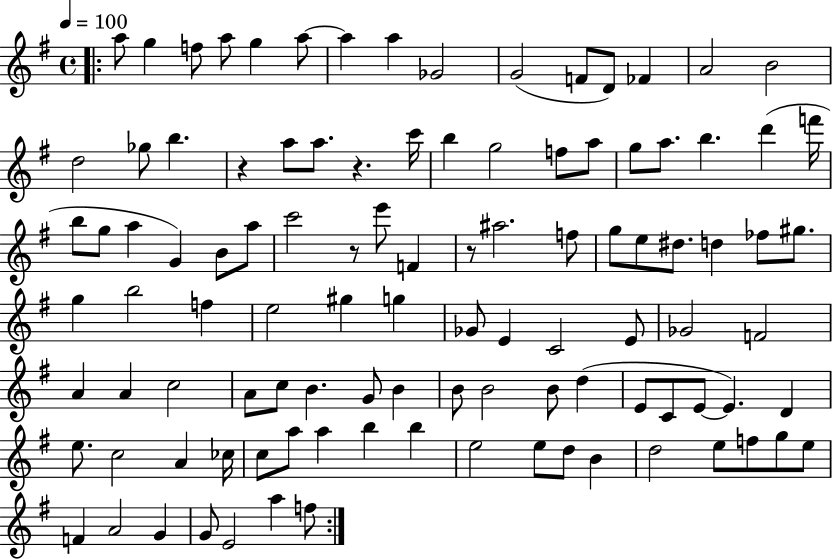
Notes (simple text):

A5/e G5/q F5/e A5/e G5/q A5/e A5/q A5/q Gb4/h G4/h F4/e D4/e Fb4/q A4/h B4/h D5/h Gb5/e B5/q. R/q A5/e A5/e. R/q. C6/s B5/q G5/h F5/e A5/e G5/e A5/e. B5/q. D6/q F6/s B5/e G5/e A5/q G4/q B4/e A5/e C6/h R/e E6/e F4/q R/e A#5/h. F5/e G5/e E5/e D#5/e. D5/q Fb5/e G#5/e. G5/q B5/h F5/q E5/h G#5/q G5/q Gb4/e E4/q C4/h E4/e Gb4/h F4/h A4/q A4/q C5/h A4/e C5/e B4/q. G4/e B4/q B4/e B4/h B4/e D5/q E4/e C4/e E4/e E4/q. D4/q E5/e. C5/h A4/q Cb5/s C5/e A5/e A5/q B5/q B5/q E5/h E5/e D5/e B4/q D5/h E5/e F5/e G5/e E5/e F4/q A4/h G4/q G4/e E4/h A5/q F5/e